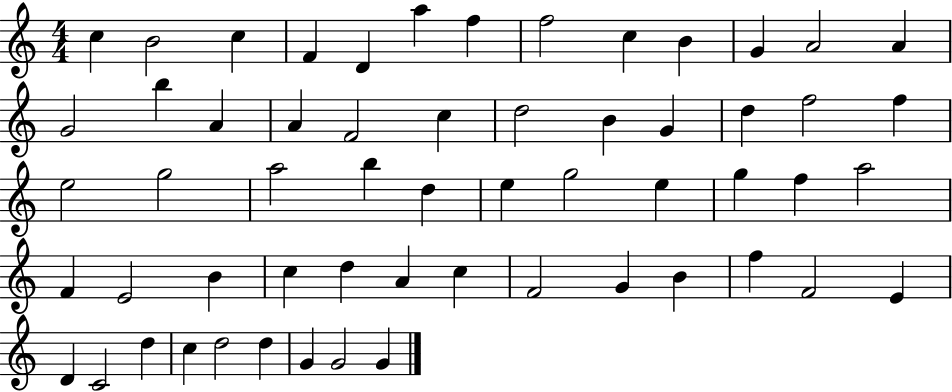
{
  \clef treble
  \numericTimeSignature
  \time 4/4
  \key c \major
  c''4 b'2 c''4 | f'4 d'4 a''4 f''4 | f''2 c''4 b'4 | g'4 a'2 a'4 | \break g'2 b''4 a'4 | a'4 f'2 c''4 | d''2 b'4 g'4 | d''4 f''2 f''4 | \break e''2 g''2 | a''2 b''4 d''4 | e''4 g''2 e''4 | g''4 f''4 a''2 | \break f'4 e'2 b'4 | c''4 d''4 a'4 c''4 | f'2 g'4 b'4 | f''4 f'2 e'4 | \break d'4 c'2 d''4 | c''4 d''2 d''4 | g'4 g'2 g'4 | \bar "|."
}